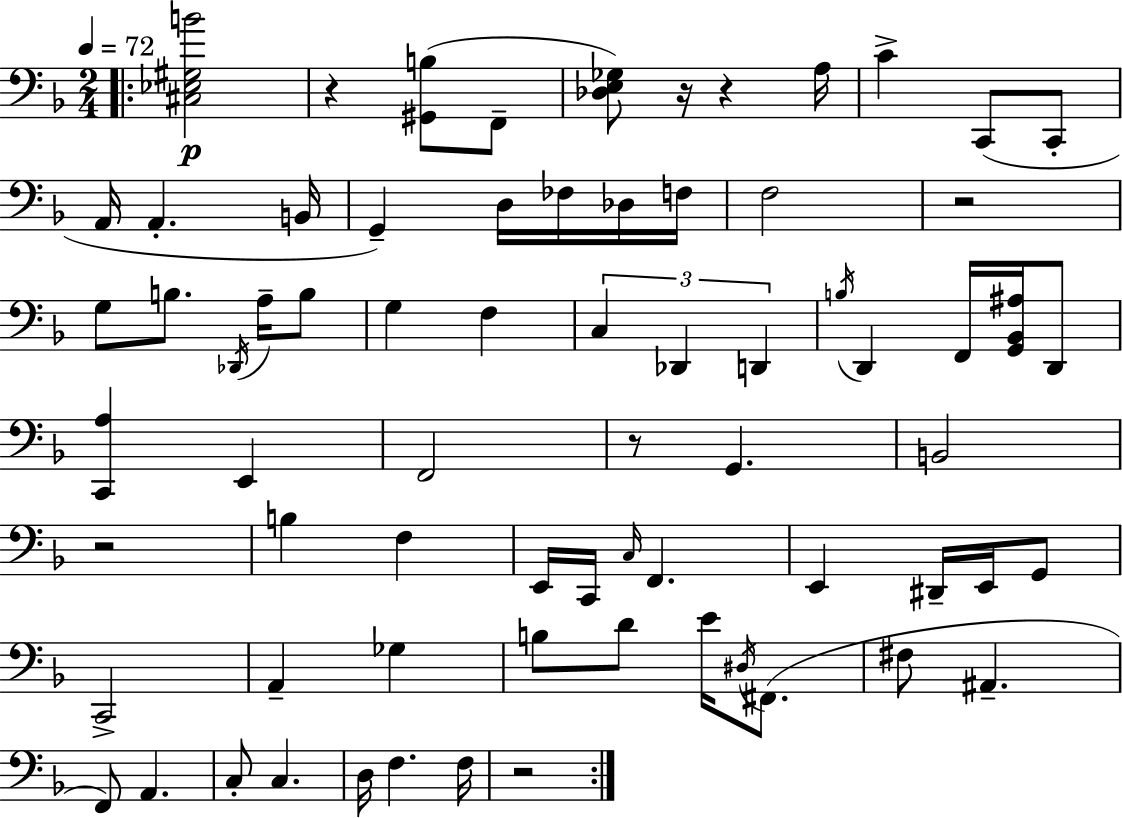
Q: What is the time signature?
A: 2/4